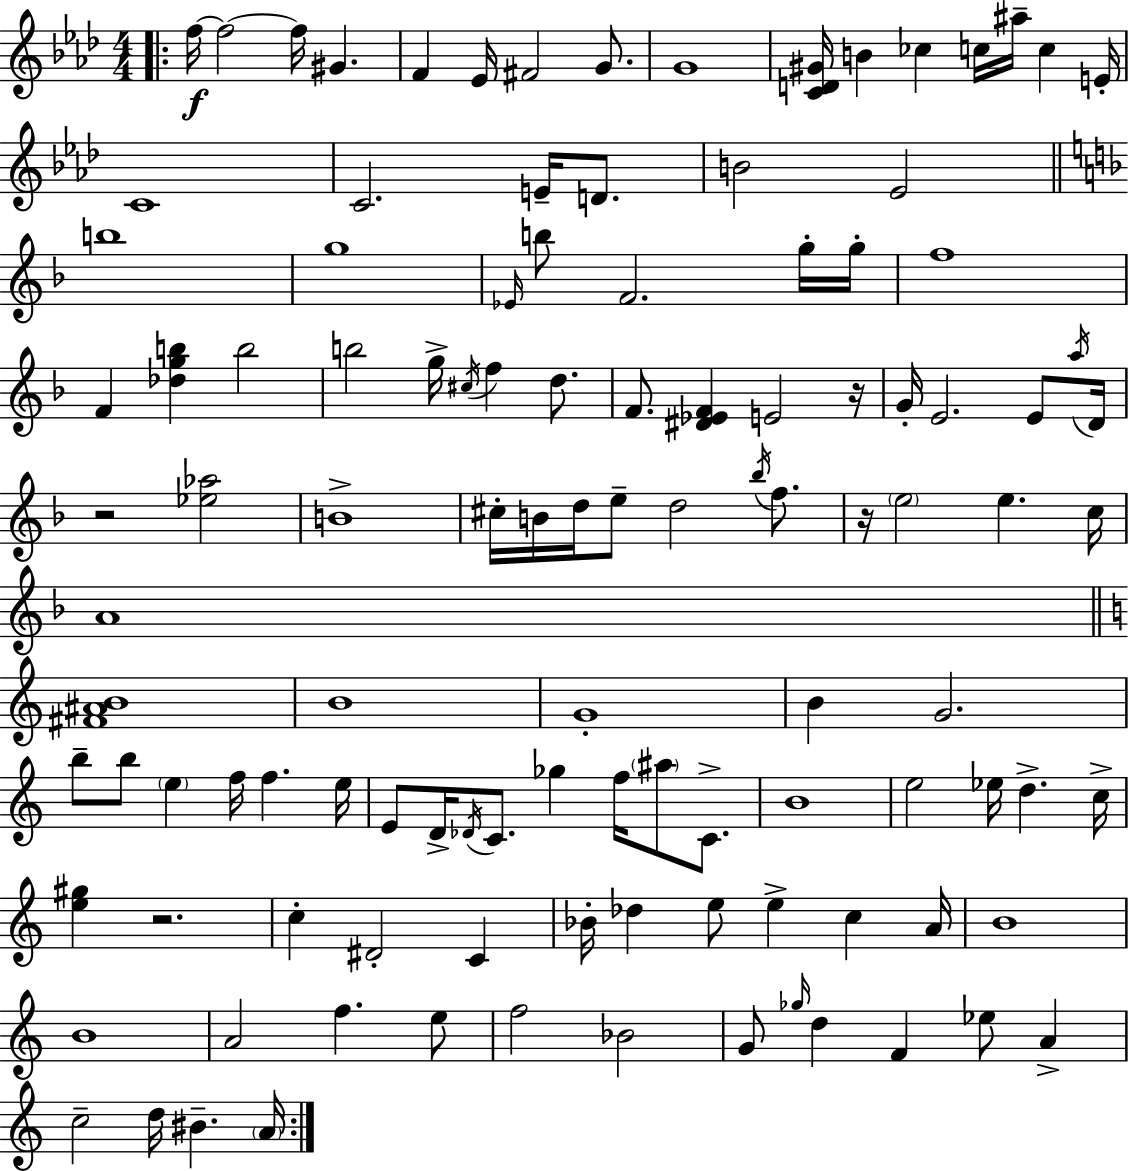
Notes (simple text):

F5/s F5/h F5/s G#4/q. F4/q Eb4/s F#4/h G4/e. G4/w [C4,D4,G#4]/s B4/q Cb5/q C5/s A#5/s C5/q E4/s C4/w C4/h. E4/s D4/e. B4/h Eb4/h B5/w G5/w {Eb4/s} B5/e F4/h. G5/s G5/s F5/w F4/q [Db5,G5,B5]/q B5/h B5/h G5/s {C#5/s} F5/q D5/e. F4/e. [D#4,Eb4,F4]/q E4/h R/s G4/s E4/h. E4/e {A5/s} D4/s R/h [Eb5,Ab5]/h B4/w C#5/s B4/s D5/s E5/e D5/h {Bb5/s} F5/e. R/s E5/h E5/q. C5/s A4/w [F#4,A#4,B4]/w B4/w G4/w B4/q G4/h. B5/e B5/e E5/q F5/s F5/q. E5/s E4/e D4/s {Db4/s} C4/e. Gb5/q F5/s A#5/e C4/e. B4/w E5/h Eb5/s D5/q. C5/s [E5,G#5]/q R/h. C5/q D#4/h C4/q Bb4/s Db5/q E5/e E5/q C5/q A4/s B4/w B4/w A4/h F5/q. E5/e F5/h Bb4/h G4/e {Gb5/s} D5/q F4/q Eb5/e A4/q C5/h D5/s B#4/q. A4/s